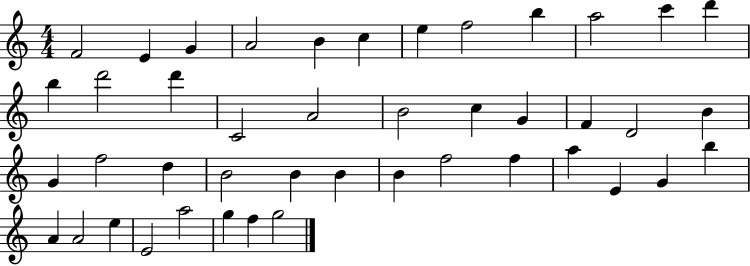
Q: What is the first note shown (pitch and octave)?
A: F4